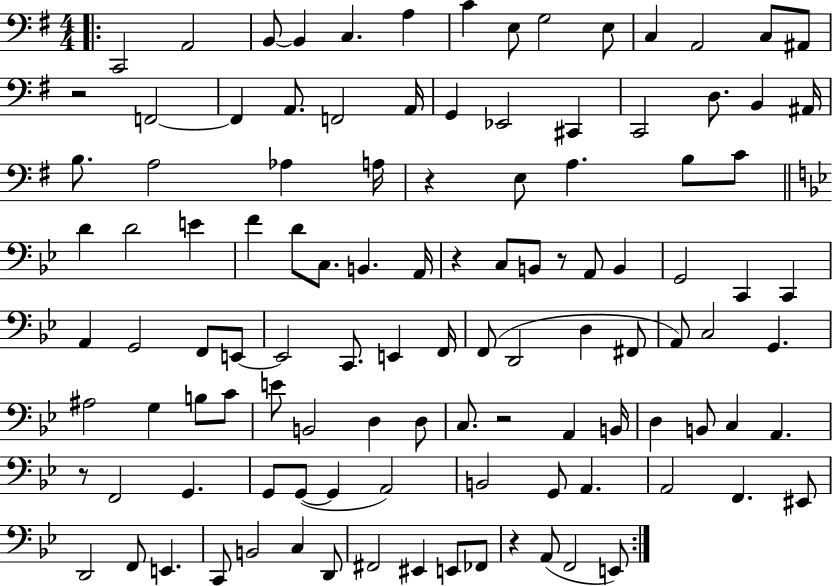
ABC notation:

X:1
T:
M:4/4
L:1/8
K:G clef=bass
|: C,,4 A,,4 | B,,- B,,2 C,3 A,2 | C2 E, G,4 E, | C,2 A,,4 C, ^A,, |
z4 =F,,4- | =F,,2 A,,3/2 =F,,4 A,,/2 | G,,2 _E,,4 ^C,,2 | C,,4 D,3/2 B,,2 ^A,,/2 |
B,3/2 A,4 _A,2 =A,/2 | z2 E, A,3 B, C ||
K:Bb clef=bass
D2 D4 =E2 | F2 D C,3/2 =B,,3 A,,/2 | z2 C, =B,, z A,, =B,,2 | G,,4 C,,2 C,,2 |
A,,2 G,,4 F,, =E,,- | =E,,4 C,,3/2 =E,,2 F,,/2 | (F,, D,,4 D,2 ^F,, | A,,) C,4 G,,3 |
^A,4 G,2 =B, C | =E =B,,4 D,2 D, | C,3/2 z4 A,,2 =B,,/2 | D,2 =B,, C,2 A,,3 |
z F,,4 G,,3 | G,, (G,,- G,,2 A,,4) | =B,,4 G,, A,,3 | A,,4 F,,3 ^E,, |
D,,4 F,, =E,,3 | C,, =B,,4 C,2 D,, | ^F,,4 ^E,,2 =E,, _F,, | z2 (A,, F,,4 =E,,) :|